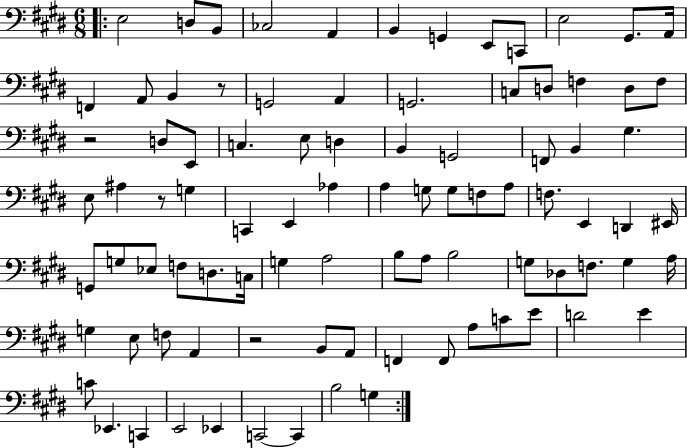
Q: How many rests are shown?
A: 4